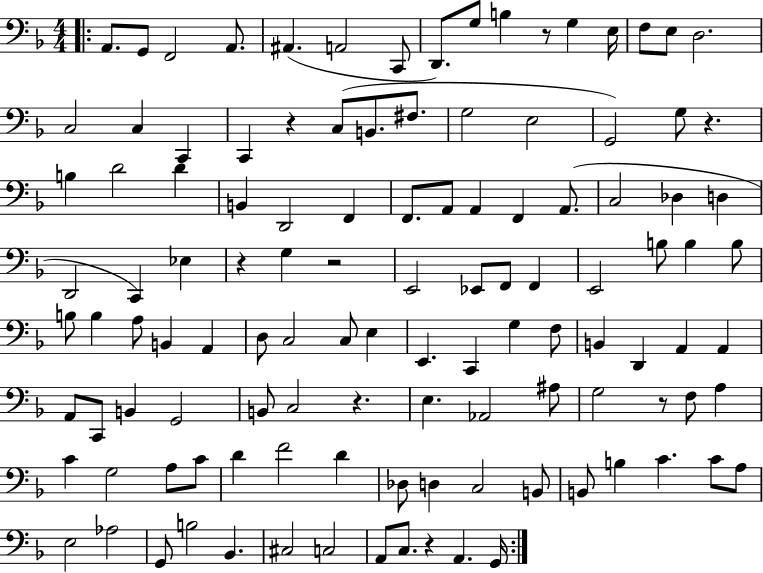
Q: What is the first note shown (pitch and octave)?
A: A2